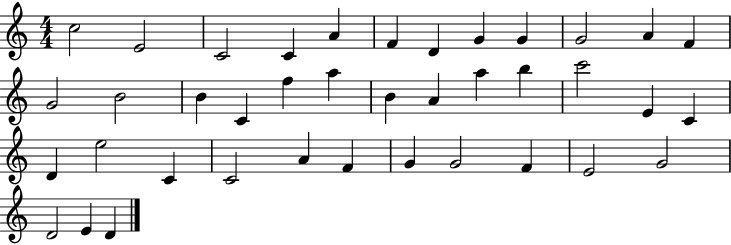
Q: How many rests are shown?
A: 0